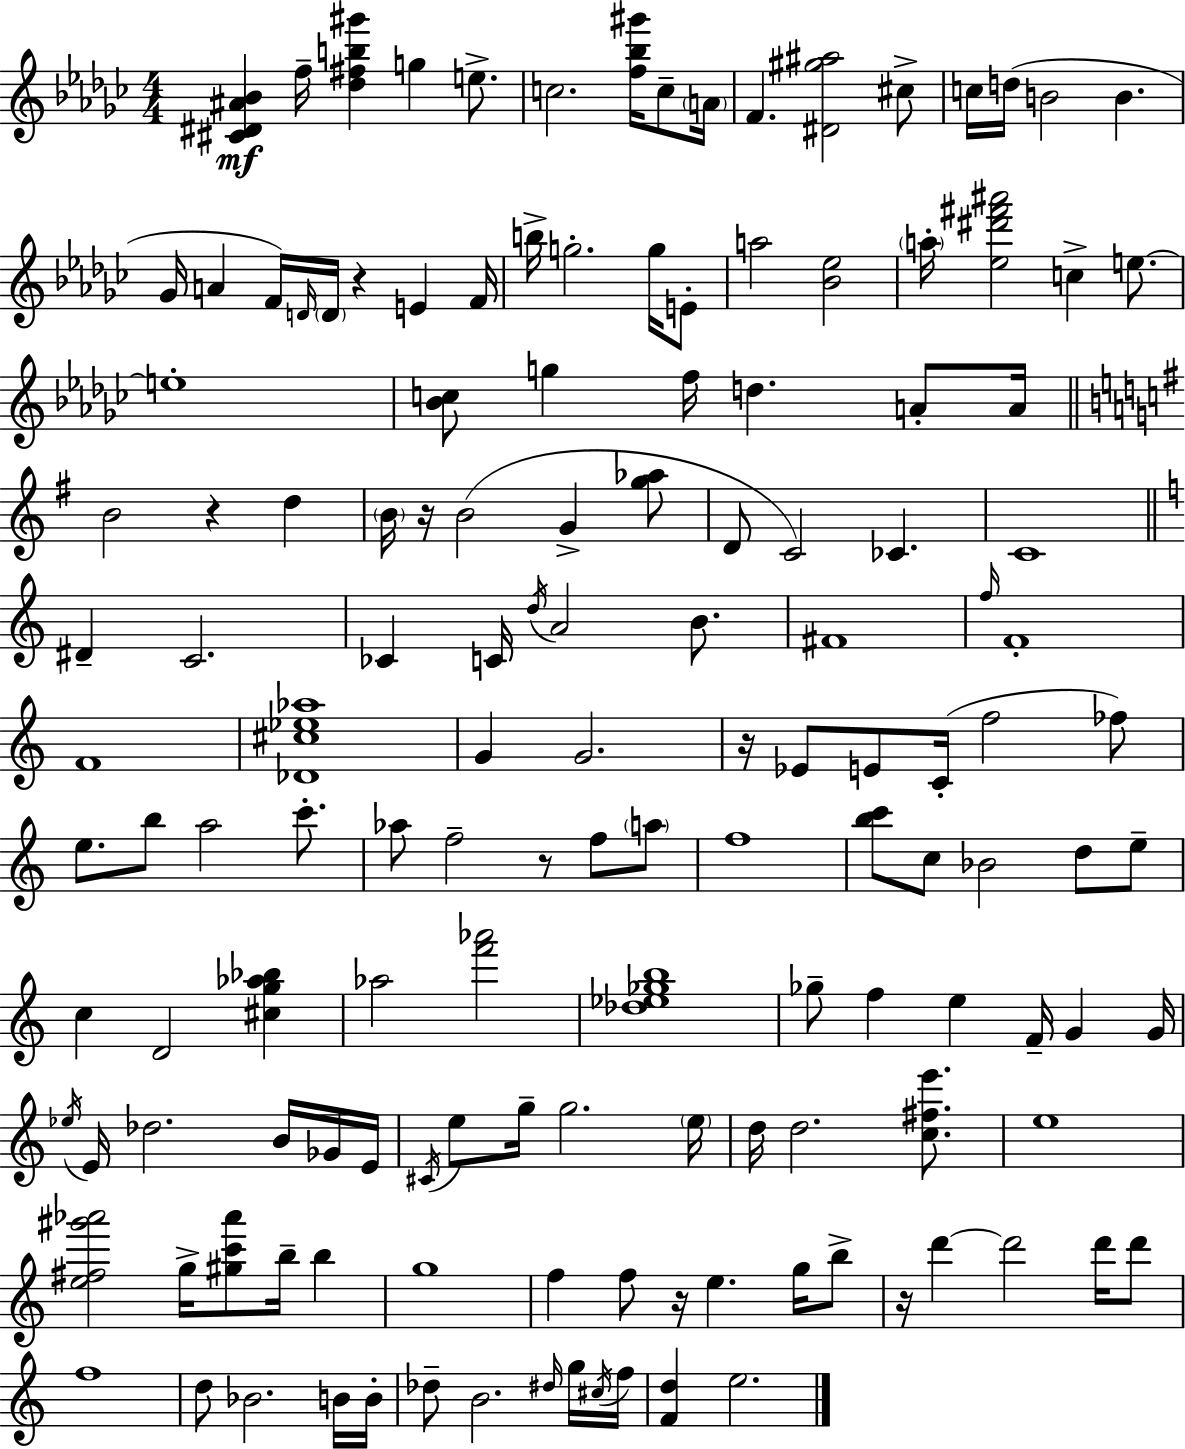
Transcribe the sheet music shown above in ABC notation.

X:1
T:
M:4/4
L:1/8
K:Ebm
!mf![^C^D^AB]2 !tenuto!f/2 [_d^f=b^g']2 =g2 !accent!=e3/2 | =c6 [fb^g']/2 !tenuto!=c =A/2 | F3 [^D^g^a]4 !accent!^c | =c/2 (=d/2 =B4 =B3 |
G/2 =A2 F/2) {=D/2} =D/2 z2 =E2 F/2 | !accent!=b/2 .=g6 =g/2 .=E | =a4 [Be]4 | .=a/2 [e^d'^f'^a']4 !accent!=c2 =e3/2- |
.=e8 | [B=c] =g2 f/2 =d3 .=A =A/2 ||
K:Em
B4 z2 d2 | B/2 z/2 (B4 !accent!G2 [g_a] | D C4) _C3 | C8 ||
K:C
!tenuto!^D2 C6 | _C2 =C/2 {/d/2} A4 B3/2 | ^F8 | {f/2} .F8 |
F8 | [_D^c_e_a]8 | G2 G6 | z/2 _E =E (.C/2 f4 _f) |
e3/2 b a4 .c'3/2 | _a !tenuto!f4 z f =a | f8 | [bc'] c _B4 d !tenuto!e |
c2 D4 [^cg_a_b]2 | _a4 [f'_a']4 | [_d_e_gb]8 | !tenuto!_g f2 e2 !tenuto!F/2 =G2 =G/2 |
{/_e/2} =E/2 _d6 B/2 _G/2 =E/2 | {/^C/2} e !tenuto!g/2 g6 e/2 | d/2 d6 [c^fe']3/2 | e8 |
[e^f^g'_a']4 !accent!=g/2 [^gc'_a'] !tenuto!b/2 b2 | g8 | f2 f z/2 e3 g/2 !accent!b | z/2 d'2- d'4 d'/2 d' |
f8 | d _B6 =B/2 .=B/2 | !tenuto!_d B6 {^d/2} g/2 {/^c/2} f/2 | [Fd]2 e6 |]